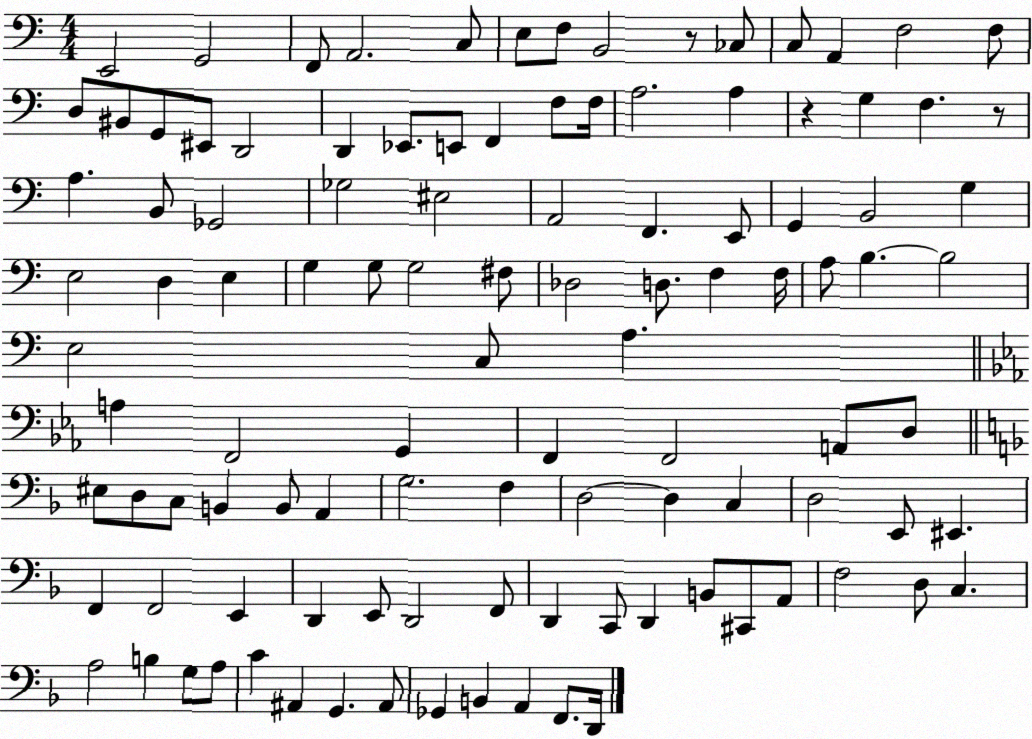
X:1
T:
M:4/4
L:1/8
K:C clef=bass
E,,4 G,,4 | F,, A,,6 C, | E, F, B,,4 z _C, | C, A,,2 F,4 F, |
D, ^B,, G,, ^E,, D,,4 | D,,2 _E,,3/2 =E,, F,,2 F, F,/2 | A,6 A,2 | z2 G,2 F,3 z |
A,3 B,, _G,,4 | _G,4 ^E,4 | A,,4 F,,3 E,, | G,,2 B,,4 G,2 |
E,4 D,2 E,2 | G,2 G, G,4 ^F, | _D,4 =D,3/2 F,2 F,/2 | A, B,3- B,4 |
E,4 C, A,3 ||
K:Cm clef=bass
=A,2 F,,4 G,,2 | F,,2 F,,4 =A,, D, ||
K:Dm clef=bass
^E, D, C, =B,,2 =B,, A,,2 | G,6 F,2 | D,4- D,2 C,2 | D,4 E,, ^E,,3 |
F,,2 F,,4 E,,2 | D,,2 E,, D,,4 F,, | D,,2 C,, D,,2 =B,, ^C,, A,, | F,4 D, C,3 |
A,4 =B,2 G, A, | C2 ^A,,2 G,,3 ^A,, | _G,,2 =B,,2 A,,2 F,,3/2 D,,/2 |]